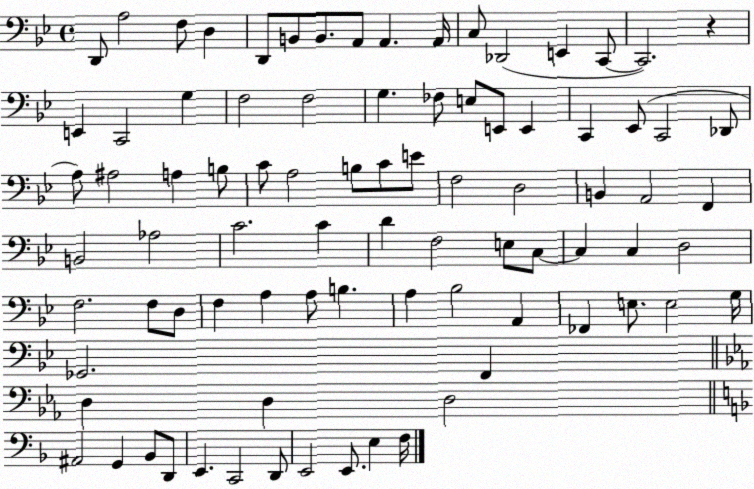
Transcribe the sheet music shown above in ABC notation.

X:1
T:
M:C
L:1/8
K:Bb clef=bass
D,, A,4 F, D,2 | D,, =B,, =B,,3/2 A,, A,,3 A,,/2 | C, (_D,,4 =E,,2 C,,- | C,,6) z2 |
=E,,2 C,,4 G,2 | F,4 F,4 | G,3 _F, =E, =E,, =E,,2 | C,,2 (E,, C,,4 _D,, |
A,) ^A,4 =A,2 =B, | C A,4 =B, C =E | F,4 D,4 | =B,,2 A,,4 F,,2 |
=B,,4 _A,4 | C6 C2 | D2 F,4 =E, C,- | C,2 C,2 D,4 |
F,6 F, D, | F,2 A,2 A, =B,3 | A,2 B,4 A,,2 | _F,,2 =E,3/2 =E,4 G,/2 |
_G,,6 F,,2 ||
K:Eb clef=bass
D,2 D,2 D,4 ||
K:F clef=bass
^A,,4 G,,2 B,, D,, | E,,3 C,,4 D,, | E,,4 E,,3/2 E,2 F,/2 |]